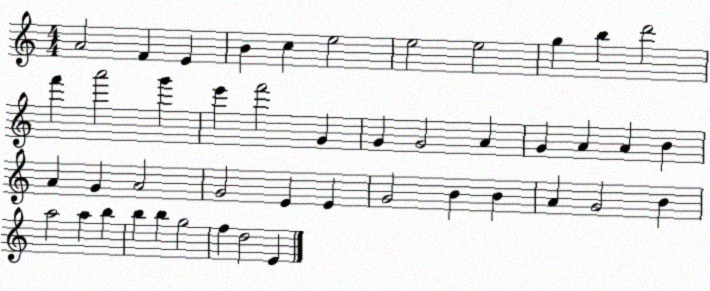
X:1
T:
M:4/4
L:1/8
K:C
A4 F2 E2 | B2 c2 e4 | e4 e4 | g2 b2 d'4 |
f'2 a'4 g'2 | e'2 f'4 G2 | G2 G4 A2 | G2 A2 A2 B2 |
A2 G2 A4 | G4 E2 E2 | G4 B2 B2 | A2 G4 B2 |
a4 a2 b2 | b2 b2 g4 | f2 d4 E2 |]